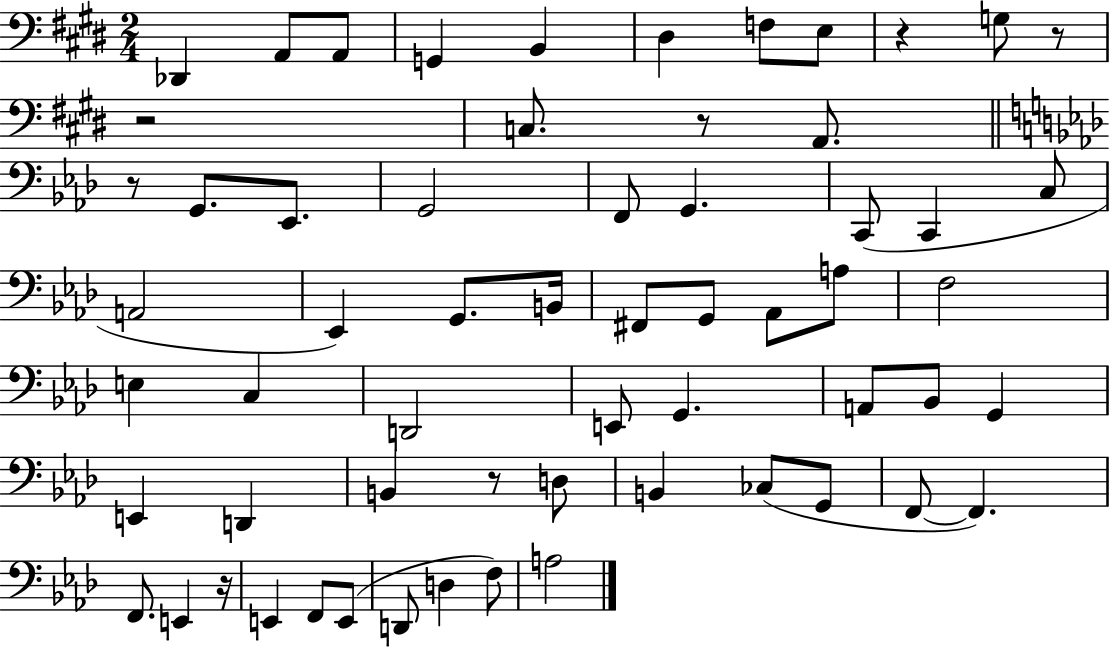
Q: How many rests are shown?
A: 7